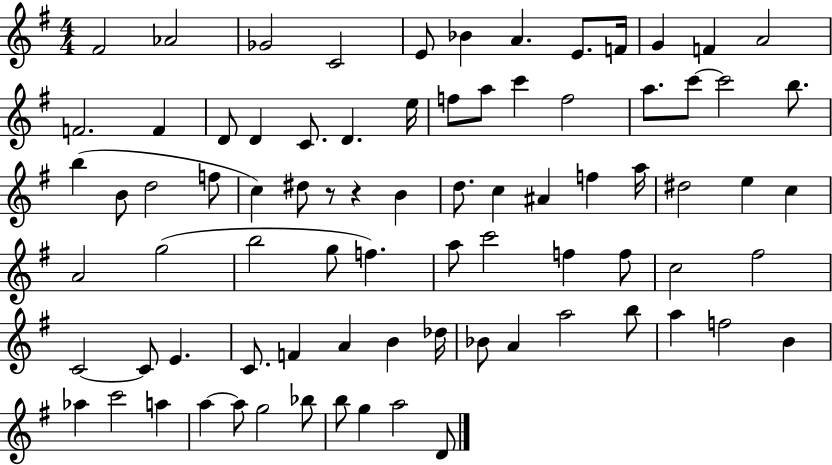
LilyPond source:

{
  \clef treble
  \numericTimeSignature
  \time 4/4
  \key g \major
  fis'2 aes'2 | ges'2 c'2 | e'8 bes'4 a'4. e'8. f'16 | g'4 f'4 a'2 | \break f'2. f'4 | d'8 d'4 c'8. d'4. e''16 | f''8 a''8 c'''4 f''2 | a''8. c'''8~ c'''2 b''8. | \break b''4( b'8 d''2 f''8 | c''4) dis''8 r8 r4 b'4 | d''8. c''4 ais'4 f''4 a''16 | dis''2 e''4 c''4 | \break a'2 g''2( | b''2 g''8 f''4.) | a''8 c'''2 f''4 f''8 | c''2 fis''2 | \break c'2~ c'8 e'4. | c'8. f'4 a'4 b'4 des''16 | bes'8 a'4 a''2 b''8 | a''4 f''2 b'4 | \break aes''4 c'''2 a''4 | a''4~ a''8 g''2 bes''8 | b''8 g''4 a''2 d'8 | \bar "|."
}